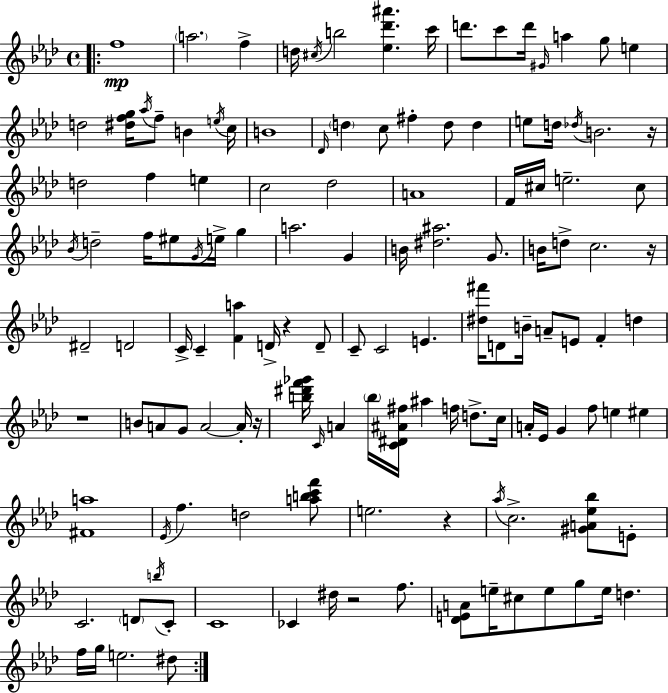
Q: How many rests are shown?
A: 7